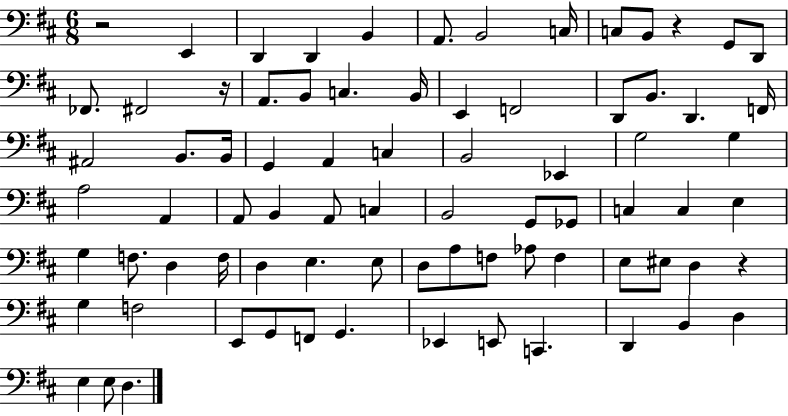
X:1
T:
M:6/8
L:1/8
K:D clef=bass
z4 E,,2 | D,,2 D,,2 B,,2 | A,,3/2 B,,4 =C,/2 | =C, B,, z2 G,, D,, |
_F,,3/2 ^F,,4 z/2 | A,,3/2 B,, =C,3 B,,/2 | E,,2 =F,,4 | D,, B,,3/2 D,,3 =F,,/2 |
^A,,4 B,,3/2 B,,/2 | G,,2 A,,2 =C,2 | B,,4 _E,,2 | G,4 G,2 |
A,4 A,,2 | A,, B,,2 A,, =C,2 | B,,4 G,, _G,, | =C,2 =C,2 E,2 |
G,2 =F,3/2 D,2 =F,/2 | D,2 E,3 E, | D, A, =F, _A, =F,2 | E, ^E, D,2 z2 |
G,2 =F,4 | E,, G,, =F,, G,,3 | _E,,2 =E,, =C,,3 | D,,2 B,,2 D,2 |
E,2 E, D,3 |]